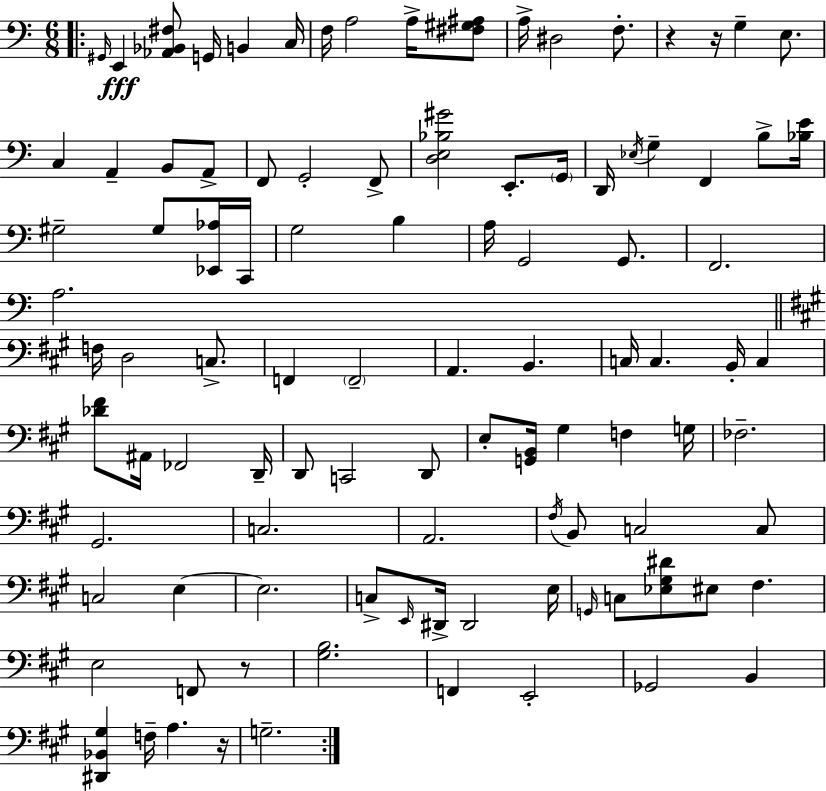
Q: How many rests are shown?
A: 4